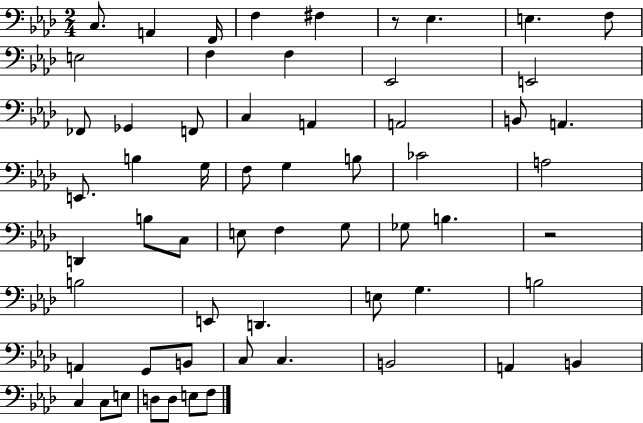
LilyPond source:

{
  \clef bass
  \numericTimeSignature
  \time 2/4
  \key aes \major
  c8. a,4 f,16 | f4 fis4 | r8 ees4. | e4. f8 | \break e2 | f4 f4 | ees,2 | e,2 | \break fes,8 ges,4 f,8 | c4 a,4 | a,2 | b,8 a,4. | \break e,8. b4 g16 | f8 g4 b8 | ces'2 | a2 | \break d,4 b8 c8 | e8 f4 g8 | ges8 b4. | r2 | \break b2 | e,8 d,4. | e8 g4. | b2 | \break a,4 g,8 b,8 | c8 c4. | b,2 | a,4 b,4 | \break c4 c8 e8 | d8 d8 e8 f8 | \bar "|."
}